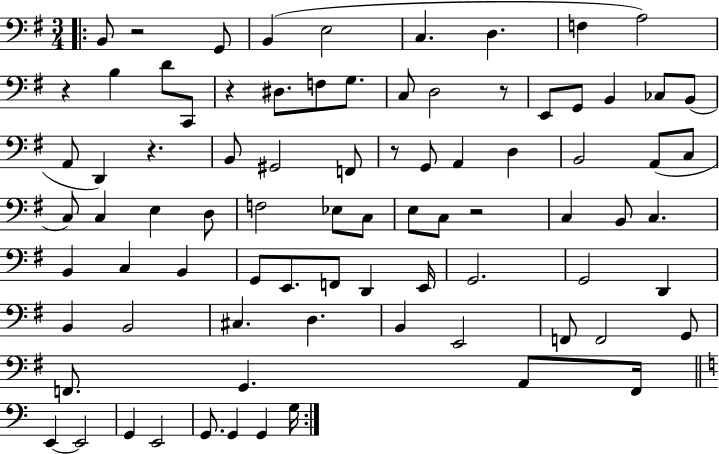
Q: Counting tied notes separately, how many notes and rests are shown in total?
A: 83